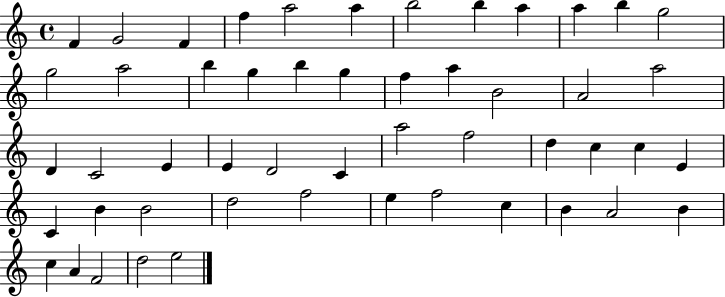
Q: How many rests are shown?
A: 0